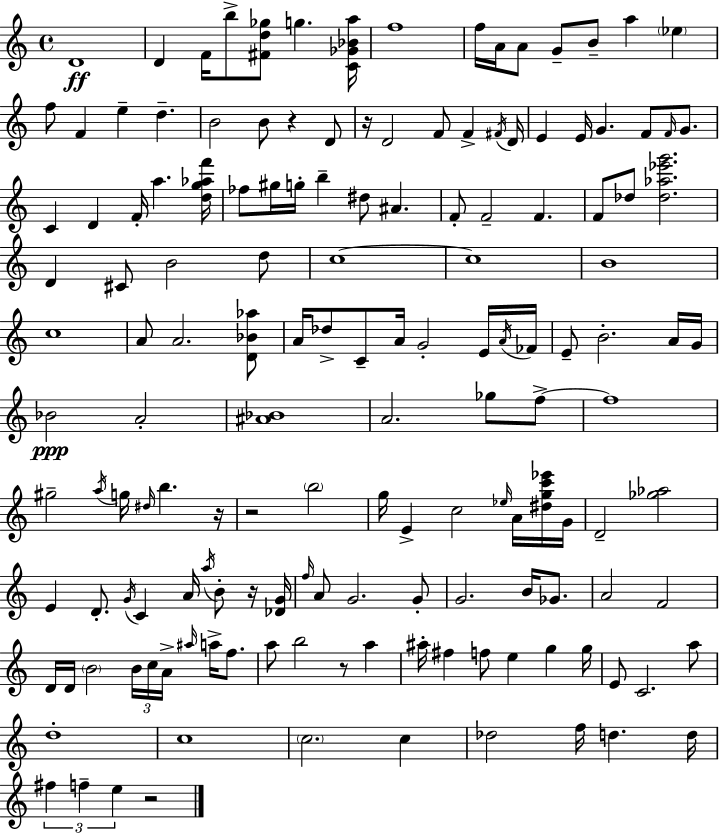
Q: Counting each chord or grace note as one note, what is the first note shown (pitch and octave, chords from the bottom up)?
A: D4